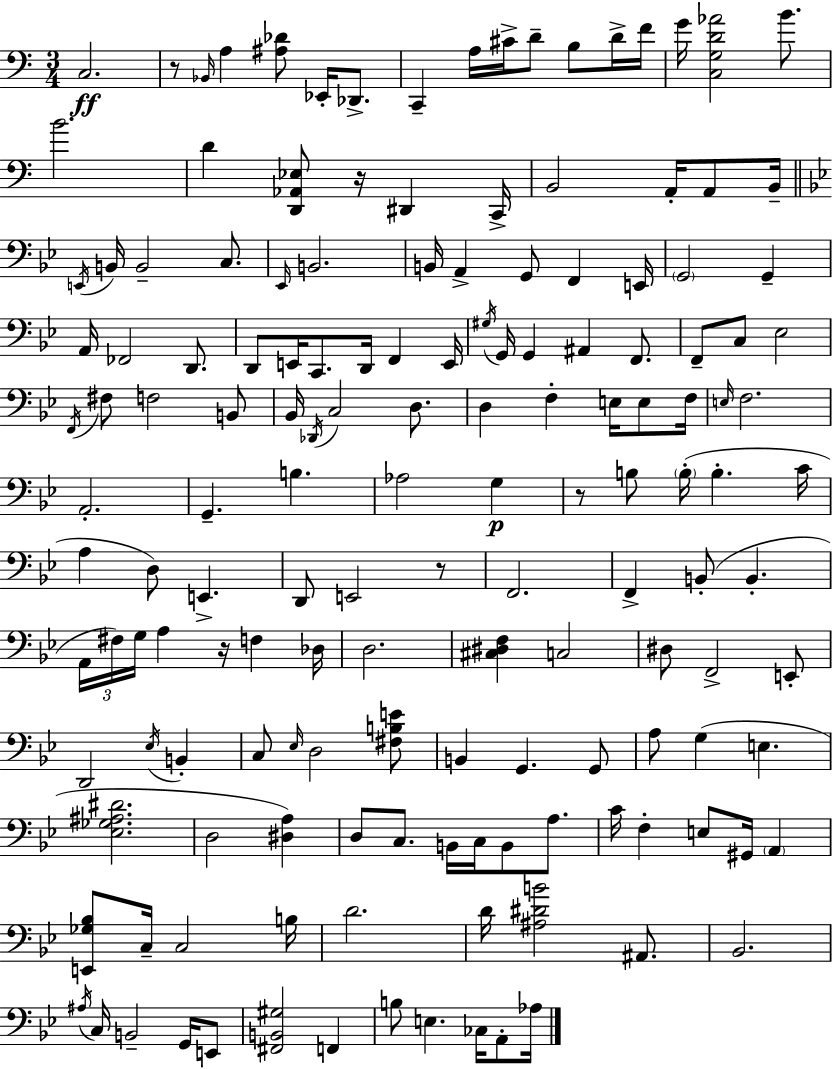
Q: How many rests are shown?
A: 5